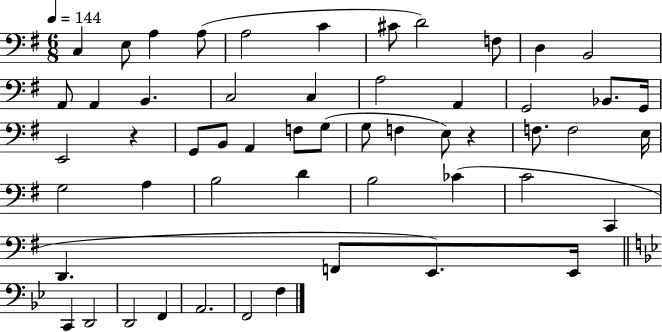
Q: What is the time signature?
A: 6/8